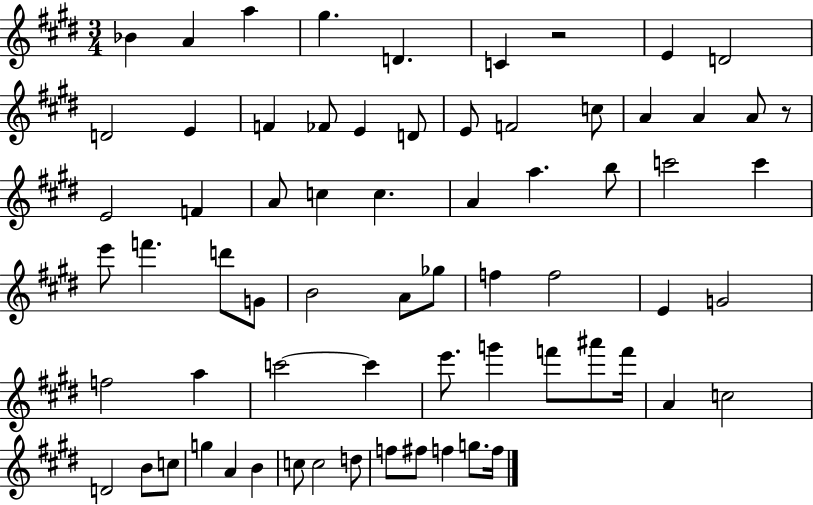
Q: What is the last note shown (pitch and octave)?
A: F5